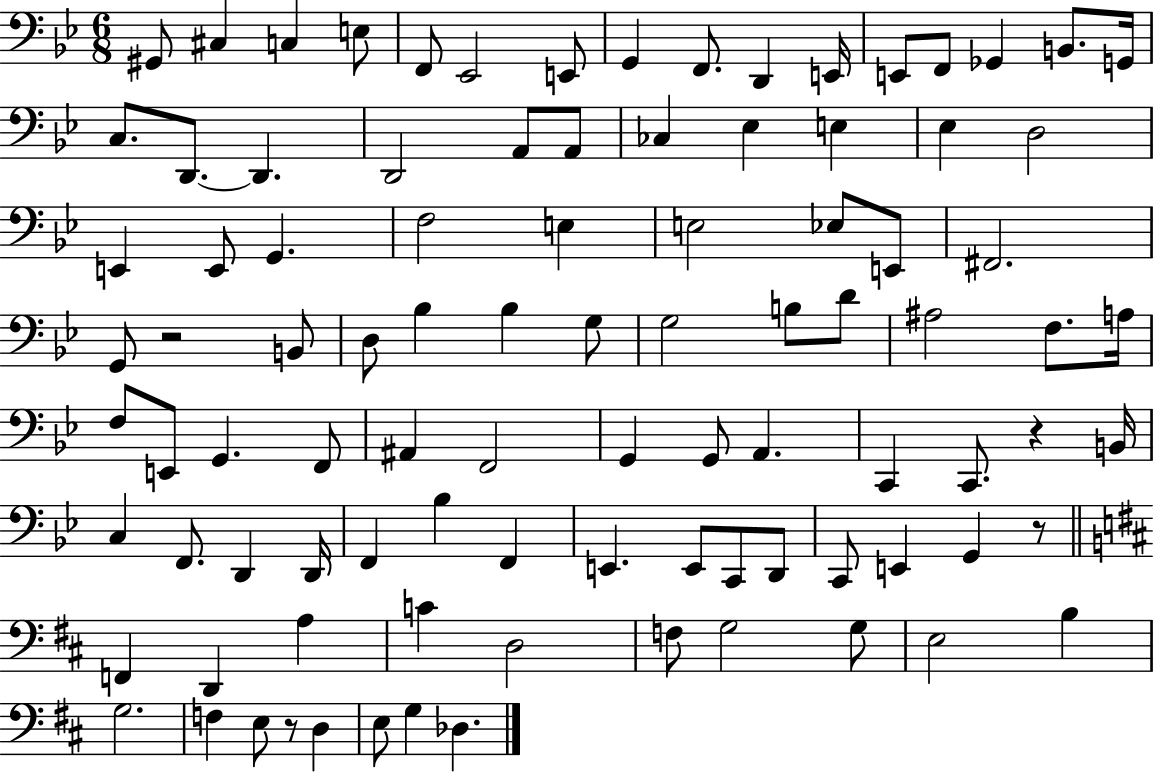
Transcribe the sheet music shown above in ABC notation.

X:1
T:
M:6/8
L:1/8
K:Bb clef=bass
^G,, ^C,2 =C,2 =E, | F,, E,,4 =E,, | G,,2 F,,3/2 D,,2 =E,,/2 | =E,, F,, _G,,2 =B,,3/2 =G,,/2 |
C,3/2 D,,3/2- D,,3 | D,,4 A,, A,, | _C,2 E,2 =E,2 | E,2 D,4 |
=E,,2 =E,, G,,3 | F,4 =E,2 | =E,4 _E, =E,, | ^F,,6 |
G,, z4 =B,, | D, B,2 B,2 G, | G,4 =B, D | ^A,4 F,3/2 =A,/2 |
F, =E,, G,,3 F,, | ^A,,2 F,,4 | G,,2 G,, A,,3 | C,,2 C,,3/2 z2 =B,,/2 |
C,2 F,,3/2 D,,2 D,,/2 | F,,2 B,2 F,,2 | =E,,3 =E,, C,, D,, | C,, =E,,2 G,,2 z ||
K:D clef=bass
=F,,2 D,,2 A,2 | =C2 D,4 | =F, G,4 G, | E,4 B,2 |
G,6 | =F,2 E, z D,2 | E, G,2 _D,3 |]